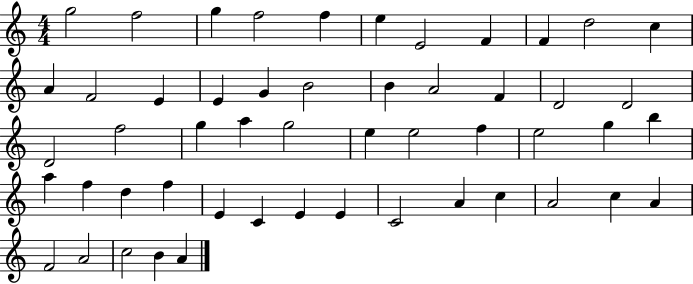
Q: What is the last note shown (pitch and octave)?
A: A4